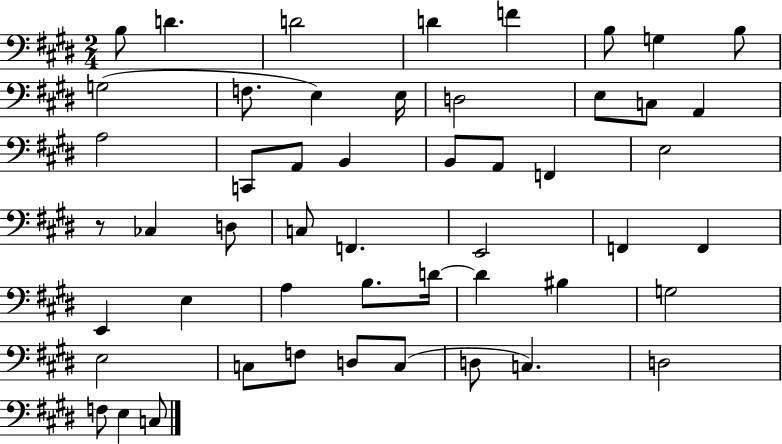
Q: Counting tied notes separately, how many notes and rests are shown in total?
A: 51